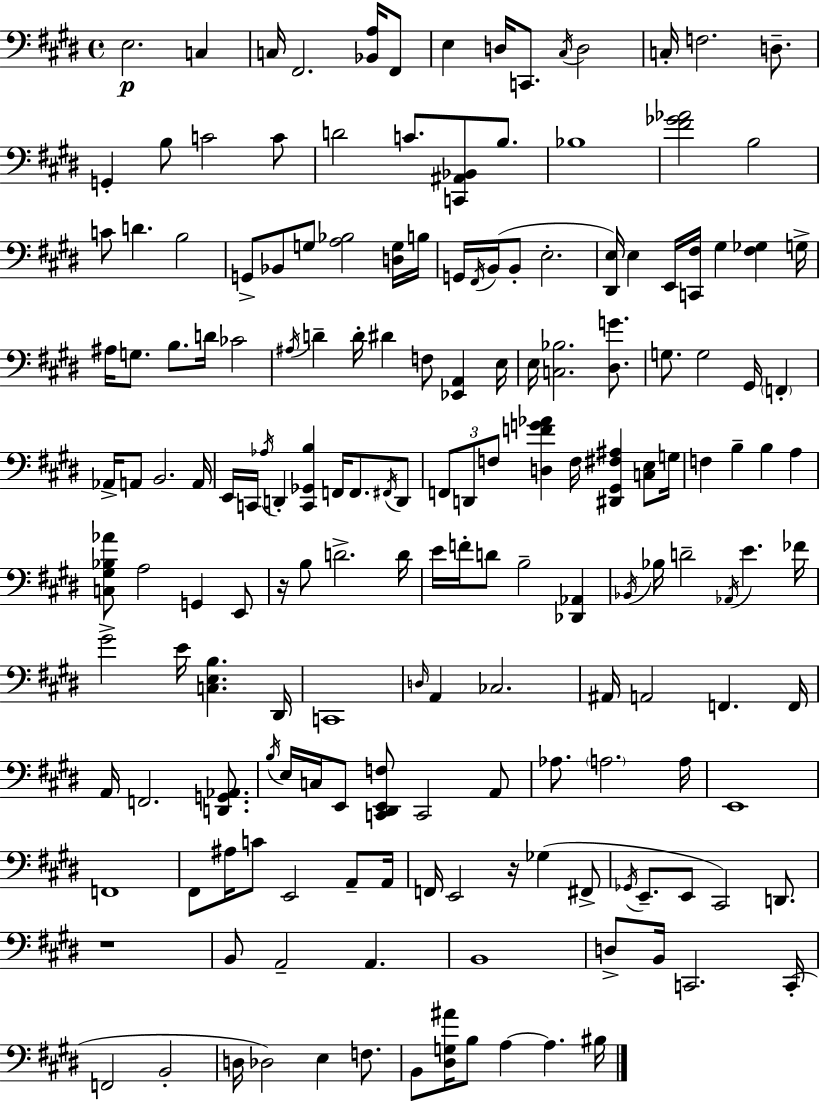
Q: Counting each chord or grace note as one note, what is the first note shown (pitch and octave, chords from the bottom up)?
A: E3